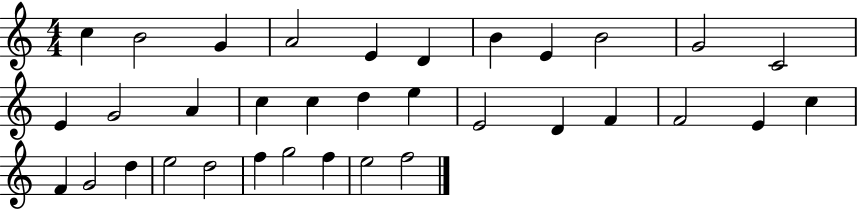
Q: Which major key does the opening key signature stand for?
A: C major